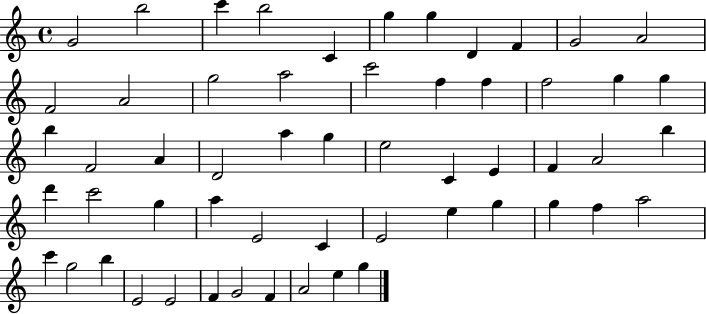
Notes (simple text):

G4/h B5/h C6/q B5/h C4/q G5/q G5/q D4/q F4/q G4/h A4/h F4/h A4/h G5/h A5/h C6/h F5/q F5/q F5/h G5/q G5/q B5/q F4/h A4/q D4/h A5/q G5/q E5/h C4/q E4/q F4/q A4/h B5/q D6/q C6/h G5/q A5/q E4/h C4/q E4/h E5/q G5/q G5/q F5/q A5/h C6/q G5/h B5/q E4/h E4/h F4/q G4/h F4/q A4/h E5/q G5/q